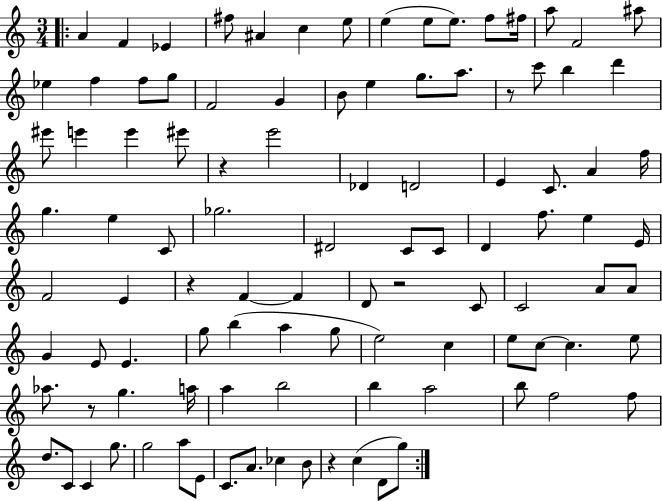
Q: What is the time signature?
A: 3/4